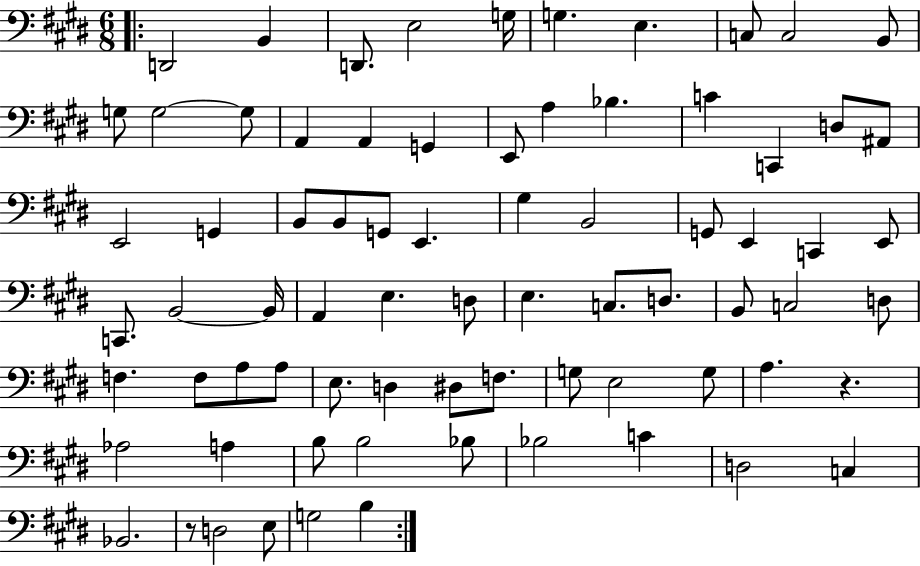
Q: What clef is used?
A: bass